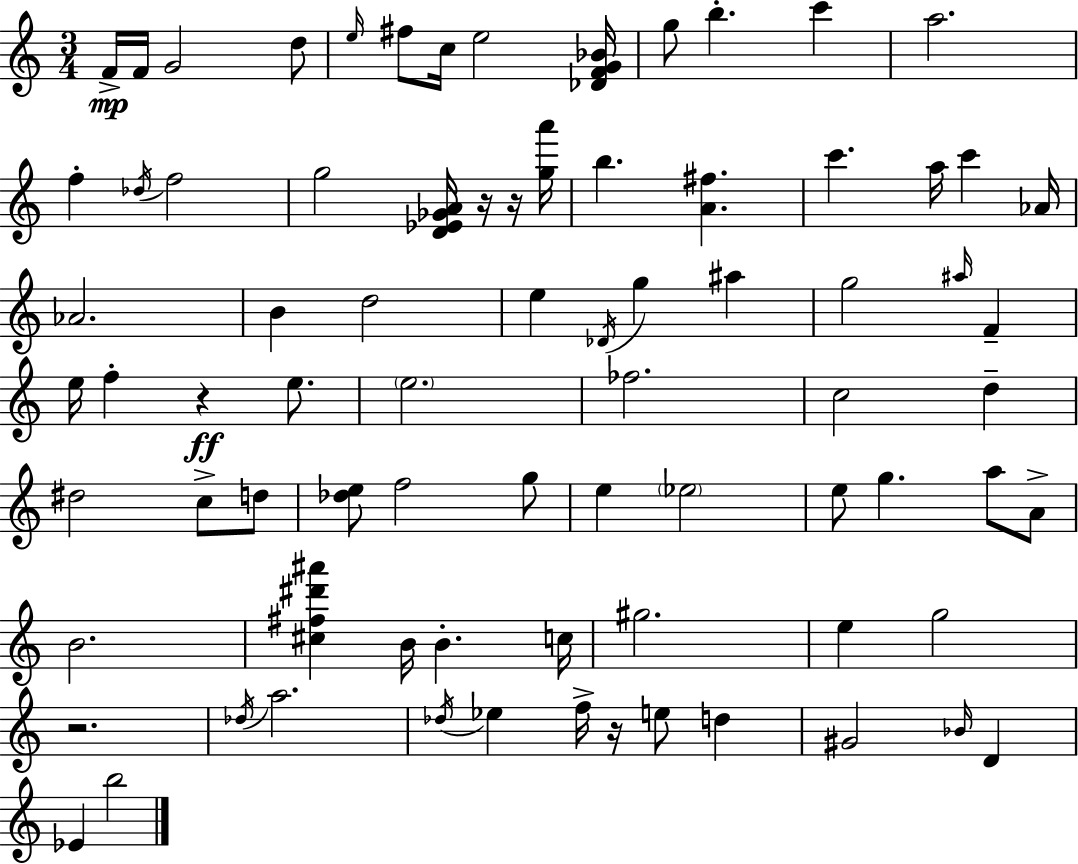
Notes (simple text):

F4/s F4/s G4/h D5/e {E5/s} F#5/e C5/s E5/h [Db4,F4,G4,Bb4]/s G5/e B5/q. C6/q A5/h. F5/q {Db5/s} F5/h G5/h [D4,Eb4,Gb4,A4]/s R/s R/s [G5,A6]/s B5/q. [A4,F#5]/q. C6/q. A5/s C6/q Ab4/s Ab4/h. B4/q D5/h E5/q {Db4/s} G5/q A#5/q G5/h {A#5/s} F4/q E5/s F5/q R/q E5/e. E5/h. Fb5/h. C5/h D5/q D#5/h C5/e D5/e [Db5,E5]/e F5/h G5/e E5/q Eb5/h E5/e G5/q. A5/e A4/e B4/h. [C#5,F#5,D#6,A#6]/q B4/s B4/q. C5/s G#5/h. E5/q G5/h R/h. {Db5/s} A5/h. {Db5/s} Eb5/q F5/s R/s E5/e D5/q G#4/h {Bb4/s} D4/q Eb4/q B5/h